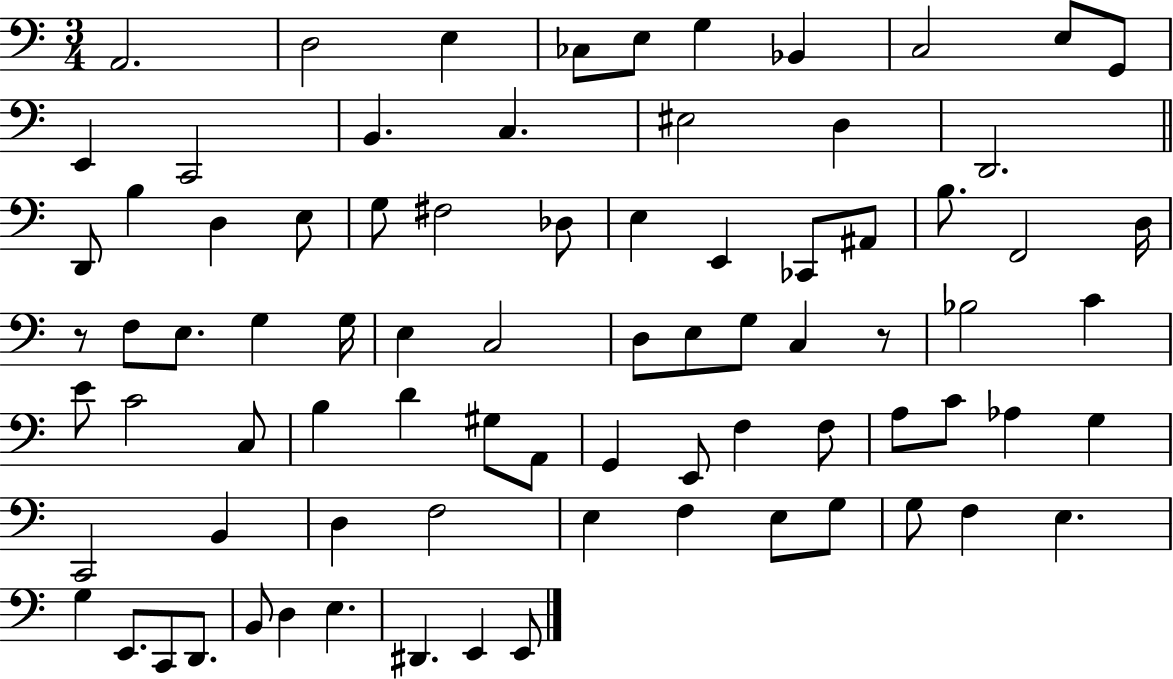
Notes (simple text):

A2/h. D3/h E3/q Cb3/e E3/e G3/q Bb2/q C3/h E3/e G2/e E2/q C2/h B2/q. C3/q. E#3/h D3/q D2/h. D2/e B3/q D3/q E3/e G3/e F#3/h Db3/e E3/q E2/q Cb2/e A#2/e B3/e. F2/h D3/s R/e F3/e E3/e. G3/q G3/s E3/q C3/h D3/e E3/e G3/e C3/q R/e Bb3/h C4/q E4/e C4/h C3/e B3/q D4/q G#3/e A2/e G2/q E2/e F3/q F3/e A3/e C4/e Ab3/q G3/q C2/h B2/q D3/q F3/h E3/q F3/q E3/e G3/e G3/e F3/q E3/q. G3/q E2/e. C2/e D2/e. B2/e D3/q E3/q. D#2/q. E2/q E2/e